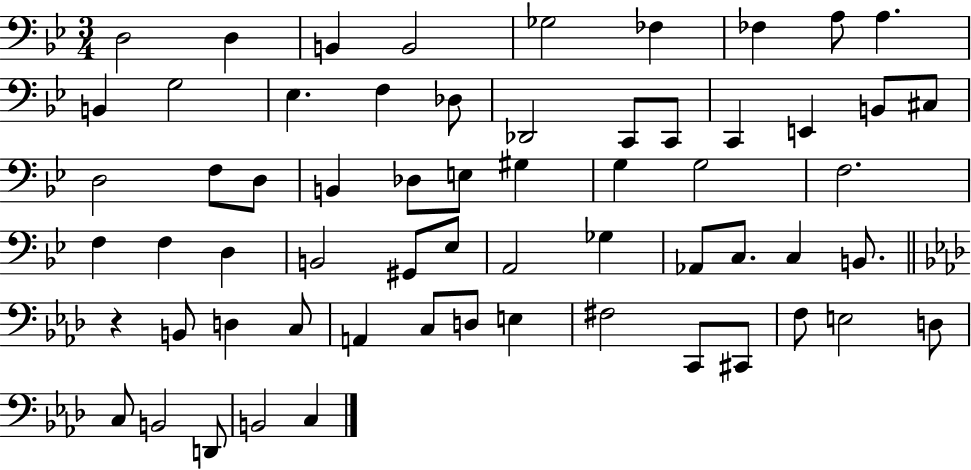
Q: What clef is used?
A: bass